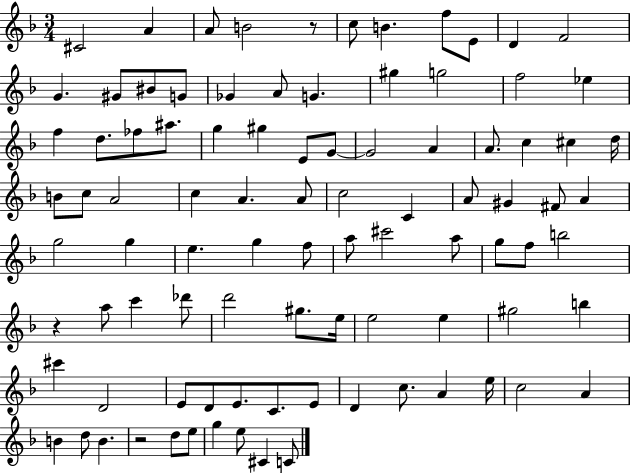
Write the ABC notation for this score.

X:1
T:
M:3/4
L:1/8
K:F
^C4 A2 | A =B4 z | c =B3 f E | D2 F4 |
G3 ^G ^B =G | _G2 A =G3 | ^g2 =g4 | f4 _e2 |
f2 d3/2 _f ^a3/2 | g2 ^g2 E =G- | G4 A2 | A3/2 c2 ^c2 d/2 |
=B c A4 | c2 A3 A | c4 C2 | A ^G2 ^F A2 |
g4 g2 | e3 g2 f | a ^c'4 a | g f =b4 |
z2 a c'2 _d' | d'4 ^g3/2 e/2 | e4 e2 | ^g4 =b2 |
^c'2 D4 | E D E3/2 C3/2 E | D2 c3/2 A2 e/2 | c4 A2 |
=B2 d =B3 | z4 d e | g2 e ^C2 =C |]